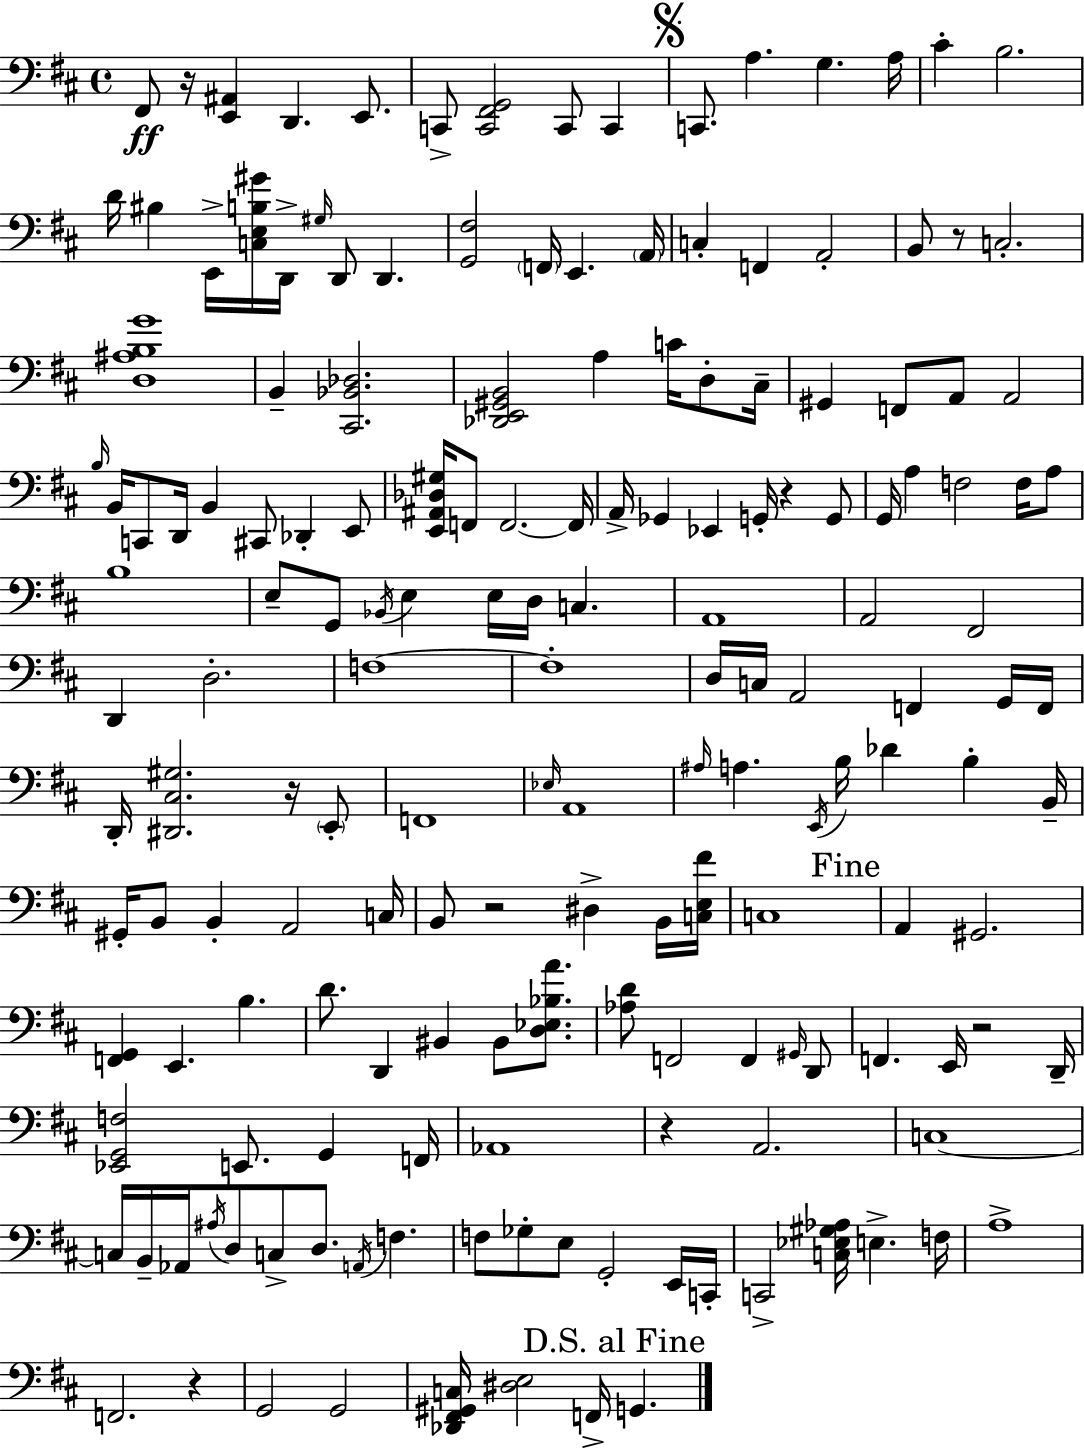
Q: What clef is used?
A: bass